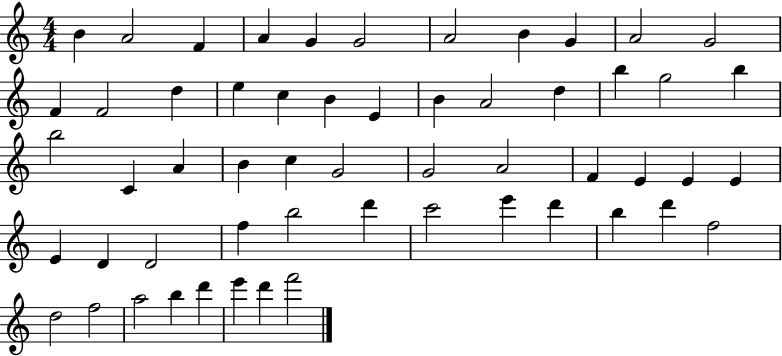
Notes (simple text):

B4/q A4/h F4/q A4/q G4/q G4/h A4/h B4/q G4/q A4/h G4/h F4/q F4/h D5/q E5/q C5/q B4/q E4/q B4/q A4/h D5/q B5/q G5/h B5/q B5/h C4/q A4/q B4/q C5/q G4/h G4/h A4/h F4/q E4/q E4/q E4/q E4/q D4/q D4/h F5/q B5/h D6/q C6/h E6/q D6/q B5/q D6/q F5/h D5/h F5/h A5/h B5/q D6/q E6/q D6/q F6/h